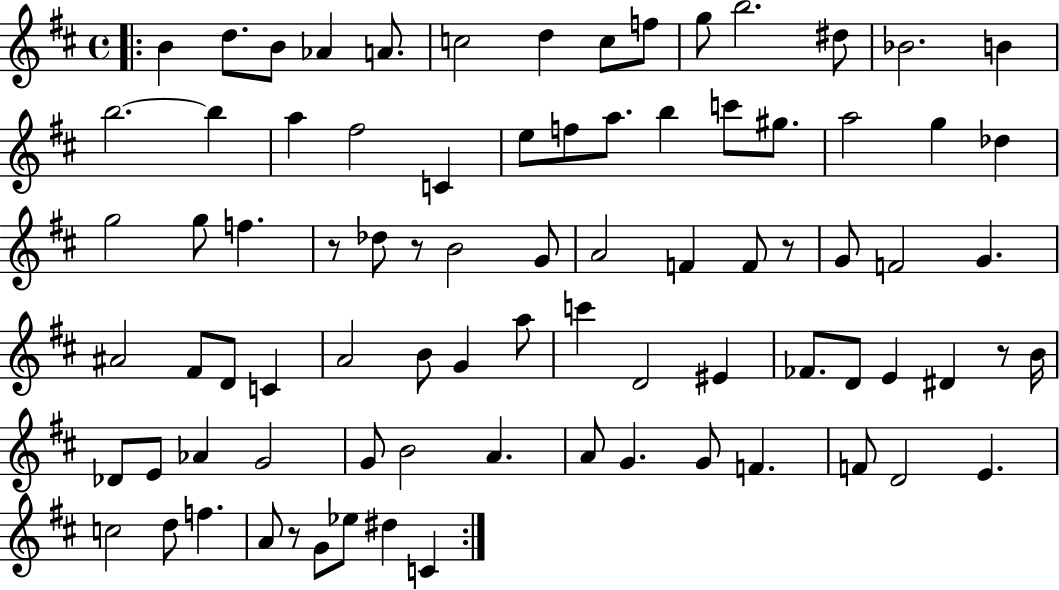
B4/q D5/e. B4/e Ab4/q A4/e. C5/h D5/q C5/e F5/e G5/e B5/h. D#5/e Bb4/h. B4/q B5/h. B5/q A5/q F#5/h C4/q E5/e F5/e A5/e. B5/q C6/e G#5/e. A5/h G5/q Db5/q G5/h G5/e F5/q. R/e Db5/e R/e B4/h G4/e A4/h F4/q F4/e R/e G4/e F4/h G4/q. A#4/h F#4/e D4/e C4/q A4/h B4/e G4/q A5/e C6/q D4/h E#4/q Fb4/e. D4/e E4/q D#4/q R/e B4/s Db4/e E4/e Ab4/q G4/h G4/e B4/h A4/q. A4/e G4/q. G4/e F4/q. F4/e D4/h E4/q. C5/h D5/e F5/q. A4/e R/e G4/e Eb5/e D#5/q C4/q